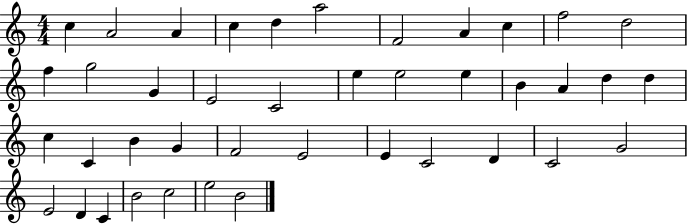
{
  \clef treble
  \numericTimeSignature
  \time 4/4
  \key c \major
  c''4 a'2 a'4 | c''4 d''4 a''2 | f'2 a'4 c''4 | f''2 d''2 | \break f''4 g''2 g'4 | e'2 c'2 | e''4 e''2 e''4 | b'4 a'4 d''4 d''4 | \break c''4 c'4 b'4 g'4 | f'2 e'2 | e'4 c'2 d'4 | c'2 g'2 | \break e'2 d'4 c'4 | b'2 c''2 | e''2 b'2 | \bar "|."
}